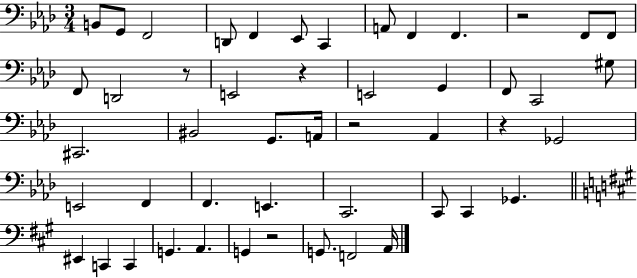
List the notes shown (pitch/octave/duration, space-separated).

B2/e G2/e F2/h D2/e F2/q Eb2/e C2/q A2/e F2/q F2/q. R/h F2/e F2/e F2/e D2/h R/e E2/h R/q E2/h G2/q F2/e C2/h G#3/e C#2/h. B#2/h G2/e. A2/s R/h Ab2/q R/q Gb2/h E2/h F2/q F2/q. E2/q. C2/h. C2/e C2/q Gb2/q. E#2/q C2/q C2/q G2/q. A2/q. G2/q R/h G2/e. F2/h A2/s